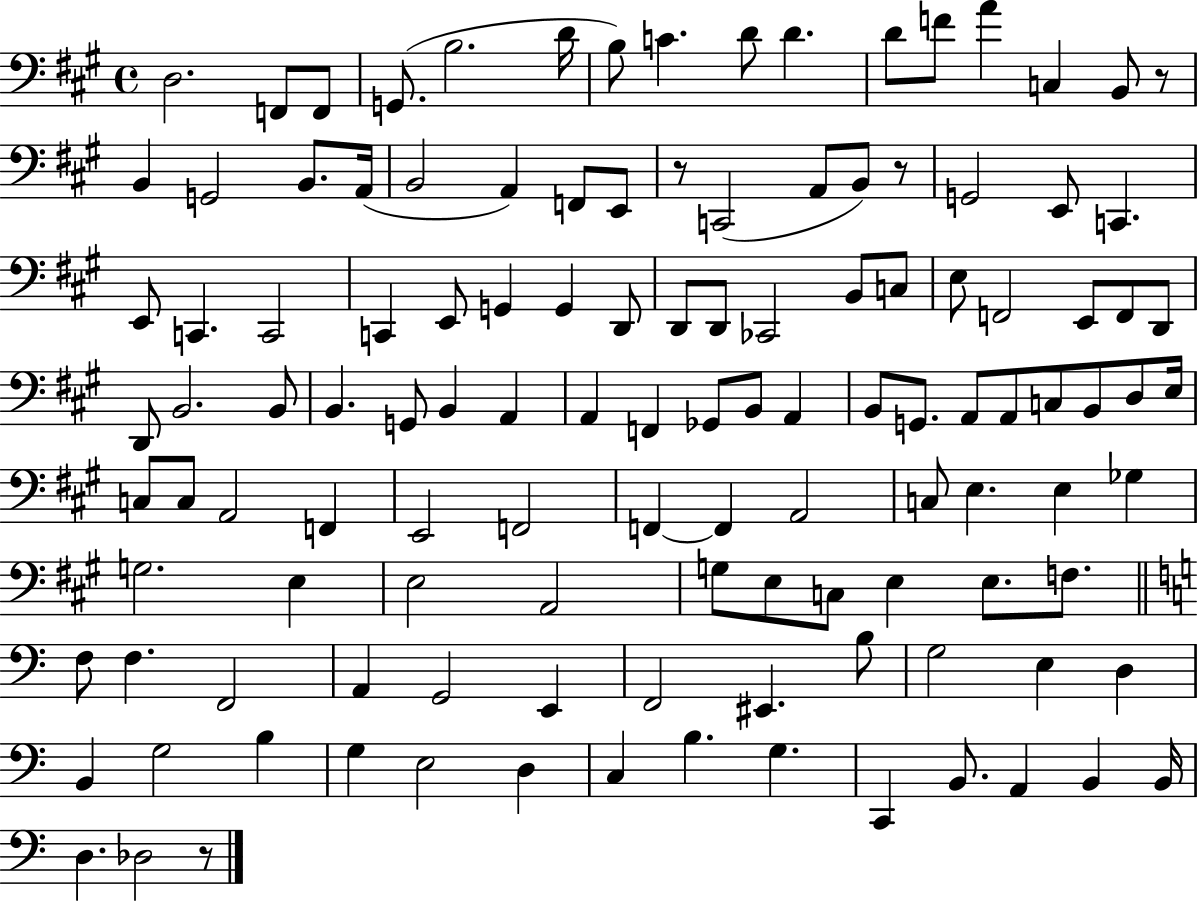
X:1
T:
M:C
L:1/8
K:A clef=bass
D,6 =F,, =F,, | (=G,,3/2 B,6 D/2 | B,) =C3 D D3 | D =F A2 =C,2 B,, z |
B,,2 =G,,4 B,,3/2 (A,,/2 | B,,4 A,,2) =F,, E,, | z (=C,,4 A,, B,,) z | =G,,4 E,, =C,,3 |
E,, =C,,3 =C,,4 | =C,,2 E,, =G,,2 =G,,2 D,, | D,, D,, _C,,4 B,, =C, | E, =F,,4 E,, =F,, D,, |
D,, B,,6 B,, | B,,3 =G,, B,,2 A,,2 | A,,2 =F,,2 _G,, B,, A,,2 | B,, =G,,3/2 A,, A,, =C, B,, D, E,/2 |
=C, =C, A,,4 =F,,2 | E,,4 =F,,4 | =F,,2- =F,,2 A,,4 | =C, E,3 E,2 _G,2 |
=G,6 E,2 | E,4 A,,4 | =G, E, =C, E,2 E,3/2 =F,3/2 ||
K:C clef=bass
F, F,3 F,,4 | A,,2 G,,4 E,,2 | F,,4 ^E,,3 B, | G,4 E,2 D,2 |
B,,2 G,4 B,2 | G,2 E,4 D,2 | C,2 B,3 G,3 | C,,2 B,,3/2 A,,2 B,,2 B,,/2 |
D,3 _D,4 z |]